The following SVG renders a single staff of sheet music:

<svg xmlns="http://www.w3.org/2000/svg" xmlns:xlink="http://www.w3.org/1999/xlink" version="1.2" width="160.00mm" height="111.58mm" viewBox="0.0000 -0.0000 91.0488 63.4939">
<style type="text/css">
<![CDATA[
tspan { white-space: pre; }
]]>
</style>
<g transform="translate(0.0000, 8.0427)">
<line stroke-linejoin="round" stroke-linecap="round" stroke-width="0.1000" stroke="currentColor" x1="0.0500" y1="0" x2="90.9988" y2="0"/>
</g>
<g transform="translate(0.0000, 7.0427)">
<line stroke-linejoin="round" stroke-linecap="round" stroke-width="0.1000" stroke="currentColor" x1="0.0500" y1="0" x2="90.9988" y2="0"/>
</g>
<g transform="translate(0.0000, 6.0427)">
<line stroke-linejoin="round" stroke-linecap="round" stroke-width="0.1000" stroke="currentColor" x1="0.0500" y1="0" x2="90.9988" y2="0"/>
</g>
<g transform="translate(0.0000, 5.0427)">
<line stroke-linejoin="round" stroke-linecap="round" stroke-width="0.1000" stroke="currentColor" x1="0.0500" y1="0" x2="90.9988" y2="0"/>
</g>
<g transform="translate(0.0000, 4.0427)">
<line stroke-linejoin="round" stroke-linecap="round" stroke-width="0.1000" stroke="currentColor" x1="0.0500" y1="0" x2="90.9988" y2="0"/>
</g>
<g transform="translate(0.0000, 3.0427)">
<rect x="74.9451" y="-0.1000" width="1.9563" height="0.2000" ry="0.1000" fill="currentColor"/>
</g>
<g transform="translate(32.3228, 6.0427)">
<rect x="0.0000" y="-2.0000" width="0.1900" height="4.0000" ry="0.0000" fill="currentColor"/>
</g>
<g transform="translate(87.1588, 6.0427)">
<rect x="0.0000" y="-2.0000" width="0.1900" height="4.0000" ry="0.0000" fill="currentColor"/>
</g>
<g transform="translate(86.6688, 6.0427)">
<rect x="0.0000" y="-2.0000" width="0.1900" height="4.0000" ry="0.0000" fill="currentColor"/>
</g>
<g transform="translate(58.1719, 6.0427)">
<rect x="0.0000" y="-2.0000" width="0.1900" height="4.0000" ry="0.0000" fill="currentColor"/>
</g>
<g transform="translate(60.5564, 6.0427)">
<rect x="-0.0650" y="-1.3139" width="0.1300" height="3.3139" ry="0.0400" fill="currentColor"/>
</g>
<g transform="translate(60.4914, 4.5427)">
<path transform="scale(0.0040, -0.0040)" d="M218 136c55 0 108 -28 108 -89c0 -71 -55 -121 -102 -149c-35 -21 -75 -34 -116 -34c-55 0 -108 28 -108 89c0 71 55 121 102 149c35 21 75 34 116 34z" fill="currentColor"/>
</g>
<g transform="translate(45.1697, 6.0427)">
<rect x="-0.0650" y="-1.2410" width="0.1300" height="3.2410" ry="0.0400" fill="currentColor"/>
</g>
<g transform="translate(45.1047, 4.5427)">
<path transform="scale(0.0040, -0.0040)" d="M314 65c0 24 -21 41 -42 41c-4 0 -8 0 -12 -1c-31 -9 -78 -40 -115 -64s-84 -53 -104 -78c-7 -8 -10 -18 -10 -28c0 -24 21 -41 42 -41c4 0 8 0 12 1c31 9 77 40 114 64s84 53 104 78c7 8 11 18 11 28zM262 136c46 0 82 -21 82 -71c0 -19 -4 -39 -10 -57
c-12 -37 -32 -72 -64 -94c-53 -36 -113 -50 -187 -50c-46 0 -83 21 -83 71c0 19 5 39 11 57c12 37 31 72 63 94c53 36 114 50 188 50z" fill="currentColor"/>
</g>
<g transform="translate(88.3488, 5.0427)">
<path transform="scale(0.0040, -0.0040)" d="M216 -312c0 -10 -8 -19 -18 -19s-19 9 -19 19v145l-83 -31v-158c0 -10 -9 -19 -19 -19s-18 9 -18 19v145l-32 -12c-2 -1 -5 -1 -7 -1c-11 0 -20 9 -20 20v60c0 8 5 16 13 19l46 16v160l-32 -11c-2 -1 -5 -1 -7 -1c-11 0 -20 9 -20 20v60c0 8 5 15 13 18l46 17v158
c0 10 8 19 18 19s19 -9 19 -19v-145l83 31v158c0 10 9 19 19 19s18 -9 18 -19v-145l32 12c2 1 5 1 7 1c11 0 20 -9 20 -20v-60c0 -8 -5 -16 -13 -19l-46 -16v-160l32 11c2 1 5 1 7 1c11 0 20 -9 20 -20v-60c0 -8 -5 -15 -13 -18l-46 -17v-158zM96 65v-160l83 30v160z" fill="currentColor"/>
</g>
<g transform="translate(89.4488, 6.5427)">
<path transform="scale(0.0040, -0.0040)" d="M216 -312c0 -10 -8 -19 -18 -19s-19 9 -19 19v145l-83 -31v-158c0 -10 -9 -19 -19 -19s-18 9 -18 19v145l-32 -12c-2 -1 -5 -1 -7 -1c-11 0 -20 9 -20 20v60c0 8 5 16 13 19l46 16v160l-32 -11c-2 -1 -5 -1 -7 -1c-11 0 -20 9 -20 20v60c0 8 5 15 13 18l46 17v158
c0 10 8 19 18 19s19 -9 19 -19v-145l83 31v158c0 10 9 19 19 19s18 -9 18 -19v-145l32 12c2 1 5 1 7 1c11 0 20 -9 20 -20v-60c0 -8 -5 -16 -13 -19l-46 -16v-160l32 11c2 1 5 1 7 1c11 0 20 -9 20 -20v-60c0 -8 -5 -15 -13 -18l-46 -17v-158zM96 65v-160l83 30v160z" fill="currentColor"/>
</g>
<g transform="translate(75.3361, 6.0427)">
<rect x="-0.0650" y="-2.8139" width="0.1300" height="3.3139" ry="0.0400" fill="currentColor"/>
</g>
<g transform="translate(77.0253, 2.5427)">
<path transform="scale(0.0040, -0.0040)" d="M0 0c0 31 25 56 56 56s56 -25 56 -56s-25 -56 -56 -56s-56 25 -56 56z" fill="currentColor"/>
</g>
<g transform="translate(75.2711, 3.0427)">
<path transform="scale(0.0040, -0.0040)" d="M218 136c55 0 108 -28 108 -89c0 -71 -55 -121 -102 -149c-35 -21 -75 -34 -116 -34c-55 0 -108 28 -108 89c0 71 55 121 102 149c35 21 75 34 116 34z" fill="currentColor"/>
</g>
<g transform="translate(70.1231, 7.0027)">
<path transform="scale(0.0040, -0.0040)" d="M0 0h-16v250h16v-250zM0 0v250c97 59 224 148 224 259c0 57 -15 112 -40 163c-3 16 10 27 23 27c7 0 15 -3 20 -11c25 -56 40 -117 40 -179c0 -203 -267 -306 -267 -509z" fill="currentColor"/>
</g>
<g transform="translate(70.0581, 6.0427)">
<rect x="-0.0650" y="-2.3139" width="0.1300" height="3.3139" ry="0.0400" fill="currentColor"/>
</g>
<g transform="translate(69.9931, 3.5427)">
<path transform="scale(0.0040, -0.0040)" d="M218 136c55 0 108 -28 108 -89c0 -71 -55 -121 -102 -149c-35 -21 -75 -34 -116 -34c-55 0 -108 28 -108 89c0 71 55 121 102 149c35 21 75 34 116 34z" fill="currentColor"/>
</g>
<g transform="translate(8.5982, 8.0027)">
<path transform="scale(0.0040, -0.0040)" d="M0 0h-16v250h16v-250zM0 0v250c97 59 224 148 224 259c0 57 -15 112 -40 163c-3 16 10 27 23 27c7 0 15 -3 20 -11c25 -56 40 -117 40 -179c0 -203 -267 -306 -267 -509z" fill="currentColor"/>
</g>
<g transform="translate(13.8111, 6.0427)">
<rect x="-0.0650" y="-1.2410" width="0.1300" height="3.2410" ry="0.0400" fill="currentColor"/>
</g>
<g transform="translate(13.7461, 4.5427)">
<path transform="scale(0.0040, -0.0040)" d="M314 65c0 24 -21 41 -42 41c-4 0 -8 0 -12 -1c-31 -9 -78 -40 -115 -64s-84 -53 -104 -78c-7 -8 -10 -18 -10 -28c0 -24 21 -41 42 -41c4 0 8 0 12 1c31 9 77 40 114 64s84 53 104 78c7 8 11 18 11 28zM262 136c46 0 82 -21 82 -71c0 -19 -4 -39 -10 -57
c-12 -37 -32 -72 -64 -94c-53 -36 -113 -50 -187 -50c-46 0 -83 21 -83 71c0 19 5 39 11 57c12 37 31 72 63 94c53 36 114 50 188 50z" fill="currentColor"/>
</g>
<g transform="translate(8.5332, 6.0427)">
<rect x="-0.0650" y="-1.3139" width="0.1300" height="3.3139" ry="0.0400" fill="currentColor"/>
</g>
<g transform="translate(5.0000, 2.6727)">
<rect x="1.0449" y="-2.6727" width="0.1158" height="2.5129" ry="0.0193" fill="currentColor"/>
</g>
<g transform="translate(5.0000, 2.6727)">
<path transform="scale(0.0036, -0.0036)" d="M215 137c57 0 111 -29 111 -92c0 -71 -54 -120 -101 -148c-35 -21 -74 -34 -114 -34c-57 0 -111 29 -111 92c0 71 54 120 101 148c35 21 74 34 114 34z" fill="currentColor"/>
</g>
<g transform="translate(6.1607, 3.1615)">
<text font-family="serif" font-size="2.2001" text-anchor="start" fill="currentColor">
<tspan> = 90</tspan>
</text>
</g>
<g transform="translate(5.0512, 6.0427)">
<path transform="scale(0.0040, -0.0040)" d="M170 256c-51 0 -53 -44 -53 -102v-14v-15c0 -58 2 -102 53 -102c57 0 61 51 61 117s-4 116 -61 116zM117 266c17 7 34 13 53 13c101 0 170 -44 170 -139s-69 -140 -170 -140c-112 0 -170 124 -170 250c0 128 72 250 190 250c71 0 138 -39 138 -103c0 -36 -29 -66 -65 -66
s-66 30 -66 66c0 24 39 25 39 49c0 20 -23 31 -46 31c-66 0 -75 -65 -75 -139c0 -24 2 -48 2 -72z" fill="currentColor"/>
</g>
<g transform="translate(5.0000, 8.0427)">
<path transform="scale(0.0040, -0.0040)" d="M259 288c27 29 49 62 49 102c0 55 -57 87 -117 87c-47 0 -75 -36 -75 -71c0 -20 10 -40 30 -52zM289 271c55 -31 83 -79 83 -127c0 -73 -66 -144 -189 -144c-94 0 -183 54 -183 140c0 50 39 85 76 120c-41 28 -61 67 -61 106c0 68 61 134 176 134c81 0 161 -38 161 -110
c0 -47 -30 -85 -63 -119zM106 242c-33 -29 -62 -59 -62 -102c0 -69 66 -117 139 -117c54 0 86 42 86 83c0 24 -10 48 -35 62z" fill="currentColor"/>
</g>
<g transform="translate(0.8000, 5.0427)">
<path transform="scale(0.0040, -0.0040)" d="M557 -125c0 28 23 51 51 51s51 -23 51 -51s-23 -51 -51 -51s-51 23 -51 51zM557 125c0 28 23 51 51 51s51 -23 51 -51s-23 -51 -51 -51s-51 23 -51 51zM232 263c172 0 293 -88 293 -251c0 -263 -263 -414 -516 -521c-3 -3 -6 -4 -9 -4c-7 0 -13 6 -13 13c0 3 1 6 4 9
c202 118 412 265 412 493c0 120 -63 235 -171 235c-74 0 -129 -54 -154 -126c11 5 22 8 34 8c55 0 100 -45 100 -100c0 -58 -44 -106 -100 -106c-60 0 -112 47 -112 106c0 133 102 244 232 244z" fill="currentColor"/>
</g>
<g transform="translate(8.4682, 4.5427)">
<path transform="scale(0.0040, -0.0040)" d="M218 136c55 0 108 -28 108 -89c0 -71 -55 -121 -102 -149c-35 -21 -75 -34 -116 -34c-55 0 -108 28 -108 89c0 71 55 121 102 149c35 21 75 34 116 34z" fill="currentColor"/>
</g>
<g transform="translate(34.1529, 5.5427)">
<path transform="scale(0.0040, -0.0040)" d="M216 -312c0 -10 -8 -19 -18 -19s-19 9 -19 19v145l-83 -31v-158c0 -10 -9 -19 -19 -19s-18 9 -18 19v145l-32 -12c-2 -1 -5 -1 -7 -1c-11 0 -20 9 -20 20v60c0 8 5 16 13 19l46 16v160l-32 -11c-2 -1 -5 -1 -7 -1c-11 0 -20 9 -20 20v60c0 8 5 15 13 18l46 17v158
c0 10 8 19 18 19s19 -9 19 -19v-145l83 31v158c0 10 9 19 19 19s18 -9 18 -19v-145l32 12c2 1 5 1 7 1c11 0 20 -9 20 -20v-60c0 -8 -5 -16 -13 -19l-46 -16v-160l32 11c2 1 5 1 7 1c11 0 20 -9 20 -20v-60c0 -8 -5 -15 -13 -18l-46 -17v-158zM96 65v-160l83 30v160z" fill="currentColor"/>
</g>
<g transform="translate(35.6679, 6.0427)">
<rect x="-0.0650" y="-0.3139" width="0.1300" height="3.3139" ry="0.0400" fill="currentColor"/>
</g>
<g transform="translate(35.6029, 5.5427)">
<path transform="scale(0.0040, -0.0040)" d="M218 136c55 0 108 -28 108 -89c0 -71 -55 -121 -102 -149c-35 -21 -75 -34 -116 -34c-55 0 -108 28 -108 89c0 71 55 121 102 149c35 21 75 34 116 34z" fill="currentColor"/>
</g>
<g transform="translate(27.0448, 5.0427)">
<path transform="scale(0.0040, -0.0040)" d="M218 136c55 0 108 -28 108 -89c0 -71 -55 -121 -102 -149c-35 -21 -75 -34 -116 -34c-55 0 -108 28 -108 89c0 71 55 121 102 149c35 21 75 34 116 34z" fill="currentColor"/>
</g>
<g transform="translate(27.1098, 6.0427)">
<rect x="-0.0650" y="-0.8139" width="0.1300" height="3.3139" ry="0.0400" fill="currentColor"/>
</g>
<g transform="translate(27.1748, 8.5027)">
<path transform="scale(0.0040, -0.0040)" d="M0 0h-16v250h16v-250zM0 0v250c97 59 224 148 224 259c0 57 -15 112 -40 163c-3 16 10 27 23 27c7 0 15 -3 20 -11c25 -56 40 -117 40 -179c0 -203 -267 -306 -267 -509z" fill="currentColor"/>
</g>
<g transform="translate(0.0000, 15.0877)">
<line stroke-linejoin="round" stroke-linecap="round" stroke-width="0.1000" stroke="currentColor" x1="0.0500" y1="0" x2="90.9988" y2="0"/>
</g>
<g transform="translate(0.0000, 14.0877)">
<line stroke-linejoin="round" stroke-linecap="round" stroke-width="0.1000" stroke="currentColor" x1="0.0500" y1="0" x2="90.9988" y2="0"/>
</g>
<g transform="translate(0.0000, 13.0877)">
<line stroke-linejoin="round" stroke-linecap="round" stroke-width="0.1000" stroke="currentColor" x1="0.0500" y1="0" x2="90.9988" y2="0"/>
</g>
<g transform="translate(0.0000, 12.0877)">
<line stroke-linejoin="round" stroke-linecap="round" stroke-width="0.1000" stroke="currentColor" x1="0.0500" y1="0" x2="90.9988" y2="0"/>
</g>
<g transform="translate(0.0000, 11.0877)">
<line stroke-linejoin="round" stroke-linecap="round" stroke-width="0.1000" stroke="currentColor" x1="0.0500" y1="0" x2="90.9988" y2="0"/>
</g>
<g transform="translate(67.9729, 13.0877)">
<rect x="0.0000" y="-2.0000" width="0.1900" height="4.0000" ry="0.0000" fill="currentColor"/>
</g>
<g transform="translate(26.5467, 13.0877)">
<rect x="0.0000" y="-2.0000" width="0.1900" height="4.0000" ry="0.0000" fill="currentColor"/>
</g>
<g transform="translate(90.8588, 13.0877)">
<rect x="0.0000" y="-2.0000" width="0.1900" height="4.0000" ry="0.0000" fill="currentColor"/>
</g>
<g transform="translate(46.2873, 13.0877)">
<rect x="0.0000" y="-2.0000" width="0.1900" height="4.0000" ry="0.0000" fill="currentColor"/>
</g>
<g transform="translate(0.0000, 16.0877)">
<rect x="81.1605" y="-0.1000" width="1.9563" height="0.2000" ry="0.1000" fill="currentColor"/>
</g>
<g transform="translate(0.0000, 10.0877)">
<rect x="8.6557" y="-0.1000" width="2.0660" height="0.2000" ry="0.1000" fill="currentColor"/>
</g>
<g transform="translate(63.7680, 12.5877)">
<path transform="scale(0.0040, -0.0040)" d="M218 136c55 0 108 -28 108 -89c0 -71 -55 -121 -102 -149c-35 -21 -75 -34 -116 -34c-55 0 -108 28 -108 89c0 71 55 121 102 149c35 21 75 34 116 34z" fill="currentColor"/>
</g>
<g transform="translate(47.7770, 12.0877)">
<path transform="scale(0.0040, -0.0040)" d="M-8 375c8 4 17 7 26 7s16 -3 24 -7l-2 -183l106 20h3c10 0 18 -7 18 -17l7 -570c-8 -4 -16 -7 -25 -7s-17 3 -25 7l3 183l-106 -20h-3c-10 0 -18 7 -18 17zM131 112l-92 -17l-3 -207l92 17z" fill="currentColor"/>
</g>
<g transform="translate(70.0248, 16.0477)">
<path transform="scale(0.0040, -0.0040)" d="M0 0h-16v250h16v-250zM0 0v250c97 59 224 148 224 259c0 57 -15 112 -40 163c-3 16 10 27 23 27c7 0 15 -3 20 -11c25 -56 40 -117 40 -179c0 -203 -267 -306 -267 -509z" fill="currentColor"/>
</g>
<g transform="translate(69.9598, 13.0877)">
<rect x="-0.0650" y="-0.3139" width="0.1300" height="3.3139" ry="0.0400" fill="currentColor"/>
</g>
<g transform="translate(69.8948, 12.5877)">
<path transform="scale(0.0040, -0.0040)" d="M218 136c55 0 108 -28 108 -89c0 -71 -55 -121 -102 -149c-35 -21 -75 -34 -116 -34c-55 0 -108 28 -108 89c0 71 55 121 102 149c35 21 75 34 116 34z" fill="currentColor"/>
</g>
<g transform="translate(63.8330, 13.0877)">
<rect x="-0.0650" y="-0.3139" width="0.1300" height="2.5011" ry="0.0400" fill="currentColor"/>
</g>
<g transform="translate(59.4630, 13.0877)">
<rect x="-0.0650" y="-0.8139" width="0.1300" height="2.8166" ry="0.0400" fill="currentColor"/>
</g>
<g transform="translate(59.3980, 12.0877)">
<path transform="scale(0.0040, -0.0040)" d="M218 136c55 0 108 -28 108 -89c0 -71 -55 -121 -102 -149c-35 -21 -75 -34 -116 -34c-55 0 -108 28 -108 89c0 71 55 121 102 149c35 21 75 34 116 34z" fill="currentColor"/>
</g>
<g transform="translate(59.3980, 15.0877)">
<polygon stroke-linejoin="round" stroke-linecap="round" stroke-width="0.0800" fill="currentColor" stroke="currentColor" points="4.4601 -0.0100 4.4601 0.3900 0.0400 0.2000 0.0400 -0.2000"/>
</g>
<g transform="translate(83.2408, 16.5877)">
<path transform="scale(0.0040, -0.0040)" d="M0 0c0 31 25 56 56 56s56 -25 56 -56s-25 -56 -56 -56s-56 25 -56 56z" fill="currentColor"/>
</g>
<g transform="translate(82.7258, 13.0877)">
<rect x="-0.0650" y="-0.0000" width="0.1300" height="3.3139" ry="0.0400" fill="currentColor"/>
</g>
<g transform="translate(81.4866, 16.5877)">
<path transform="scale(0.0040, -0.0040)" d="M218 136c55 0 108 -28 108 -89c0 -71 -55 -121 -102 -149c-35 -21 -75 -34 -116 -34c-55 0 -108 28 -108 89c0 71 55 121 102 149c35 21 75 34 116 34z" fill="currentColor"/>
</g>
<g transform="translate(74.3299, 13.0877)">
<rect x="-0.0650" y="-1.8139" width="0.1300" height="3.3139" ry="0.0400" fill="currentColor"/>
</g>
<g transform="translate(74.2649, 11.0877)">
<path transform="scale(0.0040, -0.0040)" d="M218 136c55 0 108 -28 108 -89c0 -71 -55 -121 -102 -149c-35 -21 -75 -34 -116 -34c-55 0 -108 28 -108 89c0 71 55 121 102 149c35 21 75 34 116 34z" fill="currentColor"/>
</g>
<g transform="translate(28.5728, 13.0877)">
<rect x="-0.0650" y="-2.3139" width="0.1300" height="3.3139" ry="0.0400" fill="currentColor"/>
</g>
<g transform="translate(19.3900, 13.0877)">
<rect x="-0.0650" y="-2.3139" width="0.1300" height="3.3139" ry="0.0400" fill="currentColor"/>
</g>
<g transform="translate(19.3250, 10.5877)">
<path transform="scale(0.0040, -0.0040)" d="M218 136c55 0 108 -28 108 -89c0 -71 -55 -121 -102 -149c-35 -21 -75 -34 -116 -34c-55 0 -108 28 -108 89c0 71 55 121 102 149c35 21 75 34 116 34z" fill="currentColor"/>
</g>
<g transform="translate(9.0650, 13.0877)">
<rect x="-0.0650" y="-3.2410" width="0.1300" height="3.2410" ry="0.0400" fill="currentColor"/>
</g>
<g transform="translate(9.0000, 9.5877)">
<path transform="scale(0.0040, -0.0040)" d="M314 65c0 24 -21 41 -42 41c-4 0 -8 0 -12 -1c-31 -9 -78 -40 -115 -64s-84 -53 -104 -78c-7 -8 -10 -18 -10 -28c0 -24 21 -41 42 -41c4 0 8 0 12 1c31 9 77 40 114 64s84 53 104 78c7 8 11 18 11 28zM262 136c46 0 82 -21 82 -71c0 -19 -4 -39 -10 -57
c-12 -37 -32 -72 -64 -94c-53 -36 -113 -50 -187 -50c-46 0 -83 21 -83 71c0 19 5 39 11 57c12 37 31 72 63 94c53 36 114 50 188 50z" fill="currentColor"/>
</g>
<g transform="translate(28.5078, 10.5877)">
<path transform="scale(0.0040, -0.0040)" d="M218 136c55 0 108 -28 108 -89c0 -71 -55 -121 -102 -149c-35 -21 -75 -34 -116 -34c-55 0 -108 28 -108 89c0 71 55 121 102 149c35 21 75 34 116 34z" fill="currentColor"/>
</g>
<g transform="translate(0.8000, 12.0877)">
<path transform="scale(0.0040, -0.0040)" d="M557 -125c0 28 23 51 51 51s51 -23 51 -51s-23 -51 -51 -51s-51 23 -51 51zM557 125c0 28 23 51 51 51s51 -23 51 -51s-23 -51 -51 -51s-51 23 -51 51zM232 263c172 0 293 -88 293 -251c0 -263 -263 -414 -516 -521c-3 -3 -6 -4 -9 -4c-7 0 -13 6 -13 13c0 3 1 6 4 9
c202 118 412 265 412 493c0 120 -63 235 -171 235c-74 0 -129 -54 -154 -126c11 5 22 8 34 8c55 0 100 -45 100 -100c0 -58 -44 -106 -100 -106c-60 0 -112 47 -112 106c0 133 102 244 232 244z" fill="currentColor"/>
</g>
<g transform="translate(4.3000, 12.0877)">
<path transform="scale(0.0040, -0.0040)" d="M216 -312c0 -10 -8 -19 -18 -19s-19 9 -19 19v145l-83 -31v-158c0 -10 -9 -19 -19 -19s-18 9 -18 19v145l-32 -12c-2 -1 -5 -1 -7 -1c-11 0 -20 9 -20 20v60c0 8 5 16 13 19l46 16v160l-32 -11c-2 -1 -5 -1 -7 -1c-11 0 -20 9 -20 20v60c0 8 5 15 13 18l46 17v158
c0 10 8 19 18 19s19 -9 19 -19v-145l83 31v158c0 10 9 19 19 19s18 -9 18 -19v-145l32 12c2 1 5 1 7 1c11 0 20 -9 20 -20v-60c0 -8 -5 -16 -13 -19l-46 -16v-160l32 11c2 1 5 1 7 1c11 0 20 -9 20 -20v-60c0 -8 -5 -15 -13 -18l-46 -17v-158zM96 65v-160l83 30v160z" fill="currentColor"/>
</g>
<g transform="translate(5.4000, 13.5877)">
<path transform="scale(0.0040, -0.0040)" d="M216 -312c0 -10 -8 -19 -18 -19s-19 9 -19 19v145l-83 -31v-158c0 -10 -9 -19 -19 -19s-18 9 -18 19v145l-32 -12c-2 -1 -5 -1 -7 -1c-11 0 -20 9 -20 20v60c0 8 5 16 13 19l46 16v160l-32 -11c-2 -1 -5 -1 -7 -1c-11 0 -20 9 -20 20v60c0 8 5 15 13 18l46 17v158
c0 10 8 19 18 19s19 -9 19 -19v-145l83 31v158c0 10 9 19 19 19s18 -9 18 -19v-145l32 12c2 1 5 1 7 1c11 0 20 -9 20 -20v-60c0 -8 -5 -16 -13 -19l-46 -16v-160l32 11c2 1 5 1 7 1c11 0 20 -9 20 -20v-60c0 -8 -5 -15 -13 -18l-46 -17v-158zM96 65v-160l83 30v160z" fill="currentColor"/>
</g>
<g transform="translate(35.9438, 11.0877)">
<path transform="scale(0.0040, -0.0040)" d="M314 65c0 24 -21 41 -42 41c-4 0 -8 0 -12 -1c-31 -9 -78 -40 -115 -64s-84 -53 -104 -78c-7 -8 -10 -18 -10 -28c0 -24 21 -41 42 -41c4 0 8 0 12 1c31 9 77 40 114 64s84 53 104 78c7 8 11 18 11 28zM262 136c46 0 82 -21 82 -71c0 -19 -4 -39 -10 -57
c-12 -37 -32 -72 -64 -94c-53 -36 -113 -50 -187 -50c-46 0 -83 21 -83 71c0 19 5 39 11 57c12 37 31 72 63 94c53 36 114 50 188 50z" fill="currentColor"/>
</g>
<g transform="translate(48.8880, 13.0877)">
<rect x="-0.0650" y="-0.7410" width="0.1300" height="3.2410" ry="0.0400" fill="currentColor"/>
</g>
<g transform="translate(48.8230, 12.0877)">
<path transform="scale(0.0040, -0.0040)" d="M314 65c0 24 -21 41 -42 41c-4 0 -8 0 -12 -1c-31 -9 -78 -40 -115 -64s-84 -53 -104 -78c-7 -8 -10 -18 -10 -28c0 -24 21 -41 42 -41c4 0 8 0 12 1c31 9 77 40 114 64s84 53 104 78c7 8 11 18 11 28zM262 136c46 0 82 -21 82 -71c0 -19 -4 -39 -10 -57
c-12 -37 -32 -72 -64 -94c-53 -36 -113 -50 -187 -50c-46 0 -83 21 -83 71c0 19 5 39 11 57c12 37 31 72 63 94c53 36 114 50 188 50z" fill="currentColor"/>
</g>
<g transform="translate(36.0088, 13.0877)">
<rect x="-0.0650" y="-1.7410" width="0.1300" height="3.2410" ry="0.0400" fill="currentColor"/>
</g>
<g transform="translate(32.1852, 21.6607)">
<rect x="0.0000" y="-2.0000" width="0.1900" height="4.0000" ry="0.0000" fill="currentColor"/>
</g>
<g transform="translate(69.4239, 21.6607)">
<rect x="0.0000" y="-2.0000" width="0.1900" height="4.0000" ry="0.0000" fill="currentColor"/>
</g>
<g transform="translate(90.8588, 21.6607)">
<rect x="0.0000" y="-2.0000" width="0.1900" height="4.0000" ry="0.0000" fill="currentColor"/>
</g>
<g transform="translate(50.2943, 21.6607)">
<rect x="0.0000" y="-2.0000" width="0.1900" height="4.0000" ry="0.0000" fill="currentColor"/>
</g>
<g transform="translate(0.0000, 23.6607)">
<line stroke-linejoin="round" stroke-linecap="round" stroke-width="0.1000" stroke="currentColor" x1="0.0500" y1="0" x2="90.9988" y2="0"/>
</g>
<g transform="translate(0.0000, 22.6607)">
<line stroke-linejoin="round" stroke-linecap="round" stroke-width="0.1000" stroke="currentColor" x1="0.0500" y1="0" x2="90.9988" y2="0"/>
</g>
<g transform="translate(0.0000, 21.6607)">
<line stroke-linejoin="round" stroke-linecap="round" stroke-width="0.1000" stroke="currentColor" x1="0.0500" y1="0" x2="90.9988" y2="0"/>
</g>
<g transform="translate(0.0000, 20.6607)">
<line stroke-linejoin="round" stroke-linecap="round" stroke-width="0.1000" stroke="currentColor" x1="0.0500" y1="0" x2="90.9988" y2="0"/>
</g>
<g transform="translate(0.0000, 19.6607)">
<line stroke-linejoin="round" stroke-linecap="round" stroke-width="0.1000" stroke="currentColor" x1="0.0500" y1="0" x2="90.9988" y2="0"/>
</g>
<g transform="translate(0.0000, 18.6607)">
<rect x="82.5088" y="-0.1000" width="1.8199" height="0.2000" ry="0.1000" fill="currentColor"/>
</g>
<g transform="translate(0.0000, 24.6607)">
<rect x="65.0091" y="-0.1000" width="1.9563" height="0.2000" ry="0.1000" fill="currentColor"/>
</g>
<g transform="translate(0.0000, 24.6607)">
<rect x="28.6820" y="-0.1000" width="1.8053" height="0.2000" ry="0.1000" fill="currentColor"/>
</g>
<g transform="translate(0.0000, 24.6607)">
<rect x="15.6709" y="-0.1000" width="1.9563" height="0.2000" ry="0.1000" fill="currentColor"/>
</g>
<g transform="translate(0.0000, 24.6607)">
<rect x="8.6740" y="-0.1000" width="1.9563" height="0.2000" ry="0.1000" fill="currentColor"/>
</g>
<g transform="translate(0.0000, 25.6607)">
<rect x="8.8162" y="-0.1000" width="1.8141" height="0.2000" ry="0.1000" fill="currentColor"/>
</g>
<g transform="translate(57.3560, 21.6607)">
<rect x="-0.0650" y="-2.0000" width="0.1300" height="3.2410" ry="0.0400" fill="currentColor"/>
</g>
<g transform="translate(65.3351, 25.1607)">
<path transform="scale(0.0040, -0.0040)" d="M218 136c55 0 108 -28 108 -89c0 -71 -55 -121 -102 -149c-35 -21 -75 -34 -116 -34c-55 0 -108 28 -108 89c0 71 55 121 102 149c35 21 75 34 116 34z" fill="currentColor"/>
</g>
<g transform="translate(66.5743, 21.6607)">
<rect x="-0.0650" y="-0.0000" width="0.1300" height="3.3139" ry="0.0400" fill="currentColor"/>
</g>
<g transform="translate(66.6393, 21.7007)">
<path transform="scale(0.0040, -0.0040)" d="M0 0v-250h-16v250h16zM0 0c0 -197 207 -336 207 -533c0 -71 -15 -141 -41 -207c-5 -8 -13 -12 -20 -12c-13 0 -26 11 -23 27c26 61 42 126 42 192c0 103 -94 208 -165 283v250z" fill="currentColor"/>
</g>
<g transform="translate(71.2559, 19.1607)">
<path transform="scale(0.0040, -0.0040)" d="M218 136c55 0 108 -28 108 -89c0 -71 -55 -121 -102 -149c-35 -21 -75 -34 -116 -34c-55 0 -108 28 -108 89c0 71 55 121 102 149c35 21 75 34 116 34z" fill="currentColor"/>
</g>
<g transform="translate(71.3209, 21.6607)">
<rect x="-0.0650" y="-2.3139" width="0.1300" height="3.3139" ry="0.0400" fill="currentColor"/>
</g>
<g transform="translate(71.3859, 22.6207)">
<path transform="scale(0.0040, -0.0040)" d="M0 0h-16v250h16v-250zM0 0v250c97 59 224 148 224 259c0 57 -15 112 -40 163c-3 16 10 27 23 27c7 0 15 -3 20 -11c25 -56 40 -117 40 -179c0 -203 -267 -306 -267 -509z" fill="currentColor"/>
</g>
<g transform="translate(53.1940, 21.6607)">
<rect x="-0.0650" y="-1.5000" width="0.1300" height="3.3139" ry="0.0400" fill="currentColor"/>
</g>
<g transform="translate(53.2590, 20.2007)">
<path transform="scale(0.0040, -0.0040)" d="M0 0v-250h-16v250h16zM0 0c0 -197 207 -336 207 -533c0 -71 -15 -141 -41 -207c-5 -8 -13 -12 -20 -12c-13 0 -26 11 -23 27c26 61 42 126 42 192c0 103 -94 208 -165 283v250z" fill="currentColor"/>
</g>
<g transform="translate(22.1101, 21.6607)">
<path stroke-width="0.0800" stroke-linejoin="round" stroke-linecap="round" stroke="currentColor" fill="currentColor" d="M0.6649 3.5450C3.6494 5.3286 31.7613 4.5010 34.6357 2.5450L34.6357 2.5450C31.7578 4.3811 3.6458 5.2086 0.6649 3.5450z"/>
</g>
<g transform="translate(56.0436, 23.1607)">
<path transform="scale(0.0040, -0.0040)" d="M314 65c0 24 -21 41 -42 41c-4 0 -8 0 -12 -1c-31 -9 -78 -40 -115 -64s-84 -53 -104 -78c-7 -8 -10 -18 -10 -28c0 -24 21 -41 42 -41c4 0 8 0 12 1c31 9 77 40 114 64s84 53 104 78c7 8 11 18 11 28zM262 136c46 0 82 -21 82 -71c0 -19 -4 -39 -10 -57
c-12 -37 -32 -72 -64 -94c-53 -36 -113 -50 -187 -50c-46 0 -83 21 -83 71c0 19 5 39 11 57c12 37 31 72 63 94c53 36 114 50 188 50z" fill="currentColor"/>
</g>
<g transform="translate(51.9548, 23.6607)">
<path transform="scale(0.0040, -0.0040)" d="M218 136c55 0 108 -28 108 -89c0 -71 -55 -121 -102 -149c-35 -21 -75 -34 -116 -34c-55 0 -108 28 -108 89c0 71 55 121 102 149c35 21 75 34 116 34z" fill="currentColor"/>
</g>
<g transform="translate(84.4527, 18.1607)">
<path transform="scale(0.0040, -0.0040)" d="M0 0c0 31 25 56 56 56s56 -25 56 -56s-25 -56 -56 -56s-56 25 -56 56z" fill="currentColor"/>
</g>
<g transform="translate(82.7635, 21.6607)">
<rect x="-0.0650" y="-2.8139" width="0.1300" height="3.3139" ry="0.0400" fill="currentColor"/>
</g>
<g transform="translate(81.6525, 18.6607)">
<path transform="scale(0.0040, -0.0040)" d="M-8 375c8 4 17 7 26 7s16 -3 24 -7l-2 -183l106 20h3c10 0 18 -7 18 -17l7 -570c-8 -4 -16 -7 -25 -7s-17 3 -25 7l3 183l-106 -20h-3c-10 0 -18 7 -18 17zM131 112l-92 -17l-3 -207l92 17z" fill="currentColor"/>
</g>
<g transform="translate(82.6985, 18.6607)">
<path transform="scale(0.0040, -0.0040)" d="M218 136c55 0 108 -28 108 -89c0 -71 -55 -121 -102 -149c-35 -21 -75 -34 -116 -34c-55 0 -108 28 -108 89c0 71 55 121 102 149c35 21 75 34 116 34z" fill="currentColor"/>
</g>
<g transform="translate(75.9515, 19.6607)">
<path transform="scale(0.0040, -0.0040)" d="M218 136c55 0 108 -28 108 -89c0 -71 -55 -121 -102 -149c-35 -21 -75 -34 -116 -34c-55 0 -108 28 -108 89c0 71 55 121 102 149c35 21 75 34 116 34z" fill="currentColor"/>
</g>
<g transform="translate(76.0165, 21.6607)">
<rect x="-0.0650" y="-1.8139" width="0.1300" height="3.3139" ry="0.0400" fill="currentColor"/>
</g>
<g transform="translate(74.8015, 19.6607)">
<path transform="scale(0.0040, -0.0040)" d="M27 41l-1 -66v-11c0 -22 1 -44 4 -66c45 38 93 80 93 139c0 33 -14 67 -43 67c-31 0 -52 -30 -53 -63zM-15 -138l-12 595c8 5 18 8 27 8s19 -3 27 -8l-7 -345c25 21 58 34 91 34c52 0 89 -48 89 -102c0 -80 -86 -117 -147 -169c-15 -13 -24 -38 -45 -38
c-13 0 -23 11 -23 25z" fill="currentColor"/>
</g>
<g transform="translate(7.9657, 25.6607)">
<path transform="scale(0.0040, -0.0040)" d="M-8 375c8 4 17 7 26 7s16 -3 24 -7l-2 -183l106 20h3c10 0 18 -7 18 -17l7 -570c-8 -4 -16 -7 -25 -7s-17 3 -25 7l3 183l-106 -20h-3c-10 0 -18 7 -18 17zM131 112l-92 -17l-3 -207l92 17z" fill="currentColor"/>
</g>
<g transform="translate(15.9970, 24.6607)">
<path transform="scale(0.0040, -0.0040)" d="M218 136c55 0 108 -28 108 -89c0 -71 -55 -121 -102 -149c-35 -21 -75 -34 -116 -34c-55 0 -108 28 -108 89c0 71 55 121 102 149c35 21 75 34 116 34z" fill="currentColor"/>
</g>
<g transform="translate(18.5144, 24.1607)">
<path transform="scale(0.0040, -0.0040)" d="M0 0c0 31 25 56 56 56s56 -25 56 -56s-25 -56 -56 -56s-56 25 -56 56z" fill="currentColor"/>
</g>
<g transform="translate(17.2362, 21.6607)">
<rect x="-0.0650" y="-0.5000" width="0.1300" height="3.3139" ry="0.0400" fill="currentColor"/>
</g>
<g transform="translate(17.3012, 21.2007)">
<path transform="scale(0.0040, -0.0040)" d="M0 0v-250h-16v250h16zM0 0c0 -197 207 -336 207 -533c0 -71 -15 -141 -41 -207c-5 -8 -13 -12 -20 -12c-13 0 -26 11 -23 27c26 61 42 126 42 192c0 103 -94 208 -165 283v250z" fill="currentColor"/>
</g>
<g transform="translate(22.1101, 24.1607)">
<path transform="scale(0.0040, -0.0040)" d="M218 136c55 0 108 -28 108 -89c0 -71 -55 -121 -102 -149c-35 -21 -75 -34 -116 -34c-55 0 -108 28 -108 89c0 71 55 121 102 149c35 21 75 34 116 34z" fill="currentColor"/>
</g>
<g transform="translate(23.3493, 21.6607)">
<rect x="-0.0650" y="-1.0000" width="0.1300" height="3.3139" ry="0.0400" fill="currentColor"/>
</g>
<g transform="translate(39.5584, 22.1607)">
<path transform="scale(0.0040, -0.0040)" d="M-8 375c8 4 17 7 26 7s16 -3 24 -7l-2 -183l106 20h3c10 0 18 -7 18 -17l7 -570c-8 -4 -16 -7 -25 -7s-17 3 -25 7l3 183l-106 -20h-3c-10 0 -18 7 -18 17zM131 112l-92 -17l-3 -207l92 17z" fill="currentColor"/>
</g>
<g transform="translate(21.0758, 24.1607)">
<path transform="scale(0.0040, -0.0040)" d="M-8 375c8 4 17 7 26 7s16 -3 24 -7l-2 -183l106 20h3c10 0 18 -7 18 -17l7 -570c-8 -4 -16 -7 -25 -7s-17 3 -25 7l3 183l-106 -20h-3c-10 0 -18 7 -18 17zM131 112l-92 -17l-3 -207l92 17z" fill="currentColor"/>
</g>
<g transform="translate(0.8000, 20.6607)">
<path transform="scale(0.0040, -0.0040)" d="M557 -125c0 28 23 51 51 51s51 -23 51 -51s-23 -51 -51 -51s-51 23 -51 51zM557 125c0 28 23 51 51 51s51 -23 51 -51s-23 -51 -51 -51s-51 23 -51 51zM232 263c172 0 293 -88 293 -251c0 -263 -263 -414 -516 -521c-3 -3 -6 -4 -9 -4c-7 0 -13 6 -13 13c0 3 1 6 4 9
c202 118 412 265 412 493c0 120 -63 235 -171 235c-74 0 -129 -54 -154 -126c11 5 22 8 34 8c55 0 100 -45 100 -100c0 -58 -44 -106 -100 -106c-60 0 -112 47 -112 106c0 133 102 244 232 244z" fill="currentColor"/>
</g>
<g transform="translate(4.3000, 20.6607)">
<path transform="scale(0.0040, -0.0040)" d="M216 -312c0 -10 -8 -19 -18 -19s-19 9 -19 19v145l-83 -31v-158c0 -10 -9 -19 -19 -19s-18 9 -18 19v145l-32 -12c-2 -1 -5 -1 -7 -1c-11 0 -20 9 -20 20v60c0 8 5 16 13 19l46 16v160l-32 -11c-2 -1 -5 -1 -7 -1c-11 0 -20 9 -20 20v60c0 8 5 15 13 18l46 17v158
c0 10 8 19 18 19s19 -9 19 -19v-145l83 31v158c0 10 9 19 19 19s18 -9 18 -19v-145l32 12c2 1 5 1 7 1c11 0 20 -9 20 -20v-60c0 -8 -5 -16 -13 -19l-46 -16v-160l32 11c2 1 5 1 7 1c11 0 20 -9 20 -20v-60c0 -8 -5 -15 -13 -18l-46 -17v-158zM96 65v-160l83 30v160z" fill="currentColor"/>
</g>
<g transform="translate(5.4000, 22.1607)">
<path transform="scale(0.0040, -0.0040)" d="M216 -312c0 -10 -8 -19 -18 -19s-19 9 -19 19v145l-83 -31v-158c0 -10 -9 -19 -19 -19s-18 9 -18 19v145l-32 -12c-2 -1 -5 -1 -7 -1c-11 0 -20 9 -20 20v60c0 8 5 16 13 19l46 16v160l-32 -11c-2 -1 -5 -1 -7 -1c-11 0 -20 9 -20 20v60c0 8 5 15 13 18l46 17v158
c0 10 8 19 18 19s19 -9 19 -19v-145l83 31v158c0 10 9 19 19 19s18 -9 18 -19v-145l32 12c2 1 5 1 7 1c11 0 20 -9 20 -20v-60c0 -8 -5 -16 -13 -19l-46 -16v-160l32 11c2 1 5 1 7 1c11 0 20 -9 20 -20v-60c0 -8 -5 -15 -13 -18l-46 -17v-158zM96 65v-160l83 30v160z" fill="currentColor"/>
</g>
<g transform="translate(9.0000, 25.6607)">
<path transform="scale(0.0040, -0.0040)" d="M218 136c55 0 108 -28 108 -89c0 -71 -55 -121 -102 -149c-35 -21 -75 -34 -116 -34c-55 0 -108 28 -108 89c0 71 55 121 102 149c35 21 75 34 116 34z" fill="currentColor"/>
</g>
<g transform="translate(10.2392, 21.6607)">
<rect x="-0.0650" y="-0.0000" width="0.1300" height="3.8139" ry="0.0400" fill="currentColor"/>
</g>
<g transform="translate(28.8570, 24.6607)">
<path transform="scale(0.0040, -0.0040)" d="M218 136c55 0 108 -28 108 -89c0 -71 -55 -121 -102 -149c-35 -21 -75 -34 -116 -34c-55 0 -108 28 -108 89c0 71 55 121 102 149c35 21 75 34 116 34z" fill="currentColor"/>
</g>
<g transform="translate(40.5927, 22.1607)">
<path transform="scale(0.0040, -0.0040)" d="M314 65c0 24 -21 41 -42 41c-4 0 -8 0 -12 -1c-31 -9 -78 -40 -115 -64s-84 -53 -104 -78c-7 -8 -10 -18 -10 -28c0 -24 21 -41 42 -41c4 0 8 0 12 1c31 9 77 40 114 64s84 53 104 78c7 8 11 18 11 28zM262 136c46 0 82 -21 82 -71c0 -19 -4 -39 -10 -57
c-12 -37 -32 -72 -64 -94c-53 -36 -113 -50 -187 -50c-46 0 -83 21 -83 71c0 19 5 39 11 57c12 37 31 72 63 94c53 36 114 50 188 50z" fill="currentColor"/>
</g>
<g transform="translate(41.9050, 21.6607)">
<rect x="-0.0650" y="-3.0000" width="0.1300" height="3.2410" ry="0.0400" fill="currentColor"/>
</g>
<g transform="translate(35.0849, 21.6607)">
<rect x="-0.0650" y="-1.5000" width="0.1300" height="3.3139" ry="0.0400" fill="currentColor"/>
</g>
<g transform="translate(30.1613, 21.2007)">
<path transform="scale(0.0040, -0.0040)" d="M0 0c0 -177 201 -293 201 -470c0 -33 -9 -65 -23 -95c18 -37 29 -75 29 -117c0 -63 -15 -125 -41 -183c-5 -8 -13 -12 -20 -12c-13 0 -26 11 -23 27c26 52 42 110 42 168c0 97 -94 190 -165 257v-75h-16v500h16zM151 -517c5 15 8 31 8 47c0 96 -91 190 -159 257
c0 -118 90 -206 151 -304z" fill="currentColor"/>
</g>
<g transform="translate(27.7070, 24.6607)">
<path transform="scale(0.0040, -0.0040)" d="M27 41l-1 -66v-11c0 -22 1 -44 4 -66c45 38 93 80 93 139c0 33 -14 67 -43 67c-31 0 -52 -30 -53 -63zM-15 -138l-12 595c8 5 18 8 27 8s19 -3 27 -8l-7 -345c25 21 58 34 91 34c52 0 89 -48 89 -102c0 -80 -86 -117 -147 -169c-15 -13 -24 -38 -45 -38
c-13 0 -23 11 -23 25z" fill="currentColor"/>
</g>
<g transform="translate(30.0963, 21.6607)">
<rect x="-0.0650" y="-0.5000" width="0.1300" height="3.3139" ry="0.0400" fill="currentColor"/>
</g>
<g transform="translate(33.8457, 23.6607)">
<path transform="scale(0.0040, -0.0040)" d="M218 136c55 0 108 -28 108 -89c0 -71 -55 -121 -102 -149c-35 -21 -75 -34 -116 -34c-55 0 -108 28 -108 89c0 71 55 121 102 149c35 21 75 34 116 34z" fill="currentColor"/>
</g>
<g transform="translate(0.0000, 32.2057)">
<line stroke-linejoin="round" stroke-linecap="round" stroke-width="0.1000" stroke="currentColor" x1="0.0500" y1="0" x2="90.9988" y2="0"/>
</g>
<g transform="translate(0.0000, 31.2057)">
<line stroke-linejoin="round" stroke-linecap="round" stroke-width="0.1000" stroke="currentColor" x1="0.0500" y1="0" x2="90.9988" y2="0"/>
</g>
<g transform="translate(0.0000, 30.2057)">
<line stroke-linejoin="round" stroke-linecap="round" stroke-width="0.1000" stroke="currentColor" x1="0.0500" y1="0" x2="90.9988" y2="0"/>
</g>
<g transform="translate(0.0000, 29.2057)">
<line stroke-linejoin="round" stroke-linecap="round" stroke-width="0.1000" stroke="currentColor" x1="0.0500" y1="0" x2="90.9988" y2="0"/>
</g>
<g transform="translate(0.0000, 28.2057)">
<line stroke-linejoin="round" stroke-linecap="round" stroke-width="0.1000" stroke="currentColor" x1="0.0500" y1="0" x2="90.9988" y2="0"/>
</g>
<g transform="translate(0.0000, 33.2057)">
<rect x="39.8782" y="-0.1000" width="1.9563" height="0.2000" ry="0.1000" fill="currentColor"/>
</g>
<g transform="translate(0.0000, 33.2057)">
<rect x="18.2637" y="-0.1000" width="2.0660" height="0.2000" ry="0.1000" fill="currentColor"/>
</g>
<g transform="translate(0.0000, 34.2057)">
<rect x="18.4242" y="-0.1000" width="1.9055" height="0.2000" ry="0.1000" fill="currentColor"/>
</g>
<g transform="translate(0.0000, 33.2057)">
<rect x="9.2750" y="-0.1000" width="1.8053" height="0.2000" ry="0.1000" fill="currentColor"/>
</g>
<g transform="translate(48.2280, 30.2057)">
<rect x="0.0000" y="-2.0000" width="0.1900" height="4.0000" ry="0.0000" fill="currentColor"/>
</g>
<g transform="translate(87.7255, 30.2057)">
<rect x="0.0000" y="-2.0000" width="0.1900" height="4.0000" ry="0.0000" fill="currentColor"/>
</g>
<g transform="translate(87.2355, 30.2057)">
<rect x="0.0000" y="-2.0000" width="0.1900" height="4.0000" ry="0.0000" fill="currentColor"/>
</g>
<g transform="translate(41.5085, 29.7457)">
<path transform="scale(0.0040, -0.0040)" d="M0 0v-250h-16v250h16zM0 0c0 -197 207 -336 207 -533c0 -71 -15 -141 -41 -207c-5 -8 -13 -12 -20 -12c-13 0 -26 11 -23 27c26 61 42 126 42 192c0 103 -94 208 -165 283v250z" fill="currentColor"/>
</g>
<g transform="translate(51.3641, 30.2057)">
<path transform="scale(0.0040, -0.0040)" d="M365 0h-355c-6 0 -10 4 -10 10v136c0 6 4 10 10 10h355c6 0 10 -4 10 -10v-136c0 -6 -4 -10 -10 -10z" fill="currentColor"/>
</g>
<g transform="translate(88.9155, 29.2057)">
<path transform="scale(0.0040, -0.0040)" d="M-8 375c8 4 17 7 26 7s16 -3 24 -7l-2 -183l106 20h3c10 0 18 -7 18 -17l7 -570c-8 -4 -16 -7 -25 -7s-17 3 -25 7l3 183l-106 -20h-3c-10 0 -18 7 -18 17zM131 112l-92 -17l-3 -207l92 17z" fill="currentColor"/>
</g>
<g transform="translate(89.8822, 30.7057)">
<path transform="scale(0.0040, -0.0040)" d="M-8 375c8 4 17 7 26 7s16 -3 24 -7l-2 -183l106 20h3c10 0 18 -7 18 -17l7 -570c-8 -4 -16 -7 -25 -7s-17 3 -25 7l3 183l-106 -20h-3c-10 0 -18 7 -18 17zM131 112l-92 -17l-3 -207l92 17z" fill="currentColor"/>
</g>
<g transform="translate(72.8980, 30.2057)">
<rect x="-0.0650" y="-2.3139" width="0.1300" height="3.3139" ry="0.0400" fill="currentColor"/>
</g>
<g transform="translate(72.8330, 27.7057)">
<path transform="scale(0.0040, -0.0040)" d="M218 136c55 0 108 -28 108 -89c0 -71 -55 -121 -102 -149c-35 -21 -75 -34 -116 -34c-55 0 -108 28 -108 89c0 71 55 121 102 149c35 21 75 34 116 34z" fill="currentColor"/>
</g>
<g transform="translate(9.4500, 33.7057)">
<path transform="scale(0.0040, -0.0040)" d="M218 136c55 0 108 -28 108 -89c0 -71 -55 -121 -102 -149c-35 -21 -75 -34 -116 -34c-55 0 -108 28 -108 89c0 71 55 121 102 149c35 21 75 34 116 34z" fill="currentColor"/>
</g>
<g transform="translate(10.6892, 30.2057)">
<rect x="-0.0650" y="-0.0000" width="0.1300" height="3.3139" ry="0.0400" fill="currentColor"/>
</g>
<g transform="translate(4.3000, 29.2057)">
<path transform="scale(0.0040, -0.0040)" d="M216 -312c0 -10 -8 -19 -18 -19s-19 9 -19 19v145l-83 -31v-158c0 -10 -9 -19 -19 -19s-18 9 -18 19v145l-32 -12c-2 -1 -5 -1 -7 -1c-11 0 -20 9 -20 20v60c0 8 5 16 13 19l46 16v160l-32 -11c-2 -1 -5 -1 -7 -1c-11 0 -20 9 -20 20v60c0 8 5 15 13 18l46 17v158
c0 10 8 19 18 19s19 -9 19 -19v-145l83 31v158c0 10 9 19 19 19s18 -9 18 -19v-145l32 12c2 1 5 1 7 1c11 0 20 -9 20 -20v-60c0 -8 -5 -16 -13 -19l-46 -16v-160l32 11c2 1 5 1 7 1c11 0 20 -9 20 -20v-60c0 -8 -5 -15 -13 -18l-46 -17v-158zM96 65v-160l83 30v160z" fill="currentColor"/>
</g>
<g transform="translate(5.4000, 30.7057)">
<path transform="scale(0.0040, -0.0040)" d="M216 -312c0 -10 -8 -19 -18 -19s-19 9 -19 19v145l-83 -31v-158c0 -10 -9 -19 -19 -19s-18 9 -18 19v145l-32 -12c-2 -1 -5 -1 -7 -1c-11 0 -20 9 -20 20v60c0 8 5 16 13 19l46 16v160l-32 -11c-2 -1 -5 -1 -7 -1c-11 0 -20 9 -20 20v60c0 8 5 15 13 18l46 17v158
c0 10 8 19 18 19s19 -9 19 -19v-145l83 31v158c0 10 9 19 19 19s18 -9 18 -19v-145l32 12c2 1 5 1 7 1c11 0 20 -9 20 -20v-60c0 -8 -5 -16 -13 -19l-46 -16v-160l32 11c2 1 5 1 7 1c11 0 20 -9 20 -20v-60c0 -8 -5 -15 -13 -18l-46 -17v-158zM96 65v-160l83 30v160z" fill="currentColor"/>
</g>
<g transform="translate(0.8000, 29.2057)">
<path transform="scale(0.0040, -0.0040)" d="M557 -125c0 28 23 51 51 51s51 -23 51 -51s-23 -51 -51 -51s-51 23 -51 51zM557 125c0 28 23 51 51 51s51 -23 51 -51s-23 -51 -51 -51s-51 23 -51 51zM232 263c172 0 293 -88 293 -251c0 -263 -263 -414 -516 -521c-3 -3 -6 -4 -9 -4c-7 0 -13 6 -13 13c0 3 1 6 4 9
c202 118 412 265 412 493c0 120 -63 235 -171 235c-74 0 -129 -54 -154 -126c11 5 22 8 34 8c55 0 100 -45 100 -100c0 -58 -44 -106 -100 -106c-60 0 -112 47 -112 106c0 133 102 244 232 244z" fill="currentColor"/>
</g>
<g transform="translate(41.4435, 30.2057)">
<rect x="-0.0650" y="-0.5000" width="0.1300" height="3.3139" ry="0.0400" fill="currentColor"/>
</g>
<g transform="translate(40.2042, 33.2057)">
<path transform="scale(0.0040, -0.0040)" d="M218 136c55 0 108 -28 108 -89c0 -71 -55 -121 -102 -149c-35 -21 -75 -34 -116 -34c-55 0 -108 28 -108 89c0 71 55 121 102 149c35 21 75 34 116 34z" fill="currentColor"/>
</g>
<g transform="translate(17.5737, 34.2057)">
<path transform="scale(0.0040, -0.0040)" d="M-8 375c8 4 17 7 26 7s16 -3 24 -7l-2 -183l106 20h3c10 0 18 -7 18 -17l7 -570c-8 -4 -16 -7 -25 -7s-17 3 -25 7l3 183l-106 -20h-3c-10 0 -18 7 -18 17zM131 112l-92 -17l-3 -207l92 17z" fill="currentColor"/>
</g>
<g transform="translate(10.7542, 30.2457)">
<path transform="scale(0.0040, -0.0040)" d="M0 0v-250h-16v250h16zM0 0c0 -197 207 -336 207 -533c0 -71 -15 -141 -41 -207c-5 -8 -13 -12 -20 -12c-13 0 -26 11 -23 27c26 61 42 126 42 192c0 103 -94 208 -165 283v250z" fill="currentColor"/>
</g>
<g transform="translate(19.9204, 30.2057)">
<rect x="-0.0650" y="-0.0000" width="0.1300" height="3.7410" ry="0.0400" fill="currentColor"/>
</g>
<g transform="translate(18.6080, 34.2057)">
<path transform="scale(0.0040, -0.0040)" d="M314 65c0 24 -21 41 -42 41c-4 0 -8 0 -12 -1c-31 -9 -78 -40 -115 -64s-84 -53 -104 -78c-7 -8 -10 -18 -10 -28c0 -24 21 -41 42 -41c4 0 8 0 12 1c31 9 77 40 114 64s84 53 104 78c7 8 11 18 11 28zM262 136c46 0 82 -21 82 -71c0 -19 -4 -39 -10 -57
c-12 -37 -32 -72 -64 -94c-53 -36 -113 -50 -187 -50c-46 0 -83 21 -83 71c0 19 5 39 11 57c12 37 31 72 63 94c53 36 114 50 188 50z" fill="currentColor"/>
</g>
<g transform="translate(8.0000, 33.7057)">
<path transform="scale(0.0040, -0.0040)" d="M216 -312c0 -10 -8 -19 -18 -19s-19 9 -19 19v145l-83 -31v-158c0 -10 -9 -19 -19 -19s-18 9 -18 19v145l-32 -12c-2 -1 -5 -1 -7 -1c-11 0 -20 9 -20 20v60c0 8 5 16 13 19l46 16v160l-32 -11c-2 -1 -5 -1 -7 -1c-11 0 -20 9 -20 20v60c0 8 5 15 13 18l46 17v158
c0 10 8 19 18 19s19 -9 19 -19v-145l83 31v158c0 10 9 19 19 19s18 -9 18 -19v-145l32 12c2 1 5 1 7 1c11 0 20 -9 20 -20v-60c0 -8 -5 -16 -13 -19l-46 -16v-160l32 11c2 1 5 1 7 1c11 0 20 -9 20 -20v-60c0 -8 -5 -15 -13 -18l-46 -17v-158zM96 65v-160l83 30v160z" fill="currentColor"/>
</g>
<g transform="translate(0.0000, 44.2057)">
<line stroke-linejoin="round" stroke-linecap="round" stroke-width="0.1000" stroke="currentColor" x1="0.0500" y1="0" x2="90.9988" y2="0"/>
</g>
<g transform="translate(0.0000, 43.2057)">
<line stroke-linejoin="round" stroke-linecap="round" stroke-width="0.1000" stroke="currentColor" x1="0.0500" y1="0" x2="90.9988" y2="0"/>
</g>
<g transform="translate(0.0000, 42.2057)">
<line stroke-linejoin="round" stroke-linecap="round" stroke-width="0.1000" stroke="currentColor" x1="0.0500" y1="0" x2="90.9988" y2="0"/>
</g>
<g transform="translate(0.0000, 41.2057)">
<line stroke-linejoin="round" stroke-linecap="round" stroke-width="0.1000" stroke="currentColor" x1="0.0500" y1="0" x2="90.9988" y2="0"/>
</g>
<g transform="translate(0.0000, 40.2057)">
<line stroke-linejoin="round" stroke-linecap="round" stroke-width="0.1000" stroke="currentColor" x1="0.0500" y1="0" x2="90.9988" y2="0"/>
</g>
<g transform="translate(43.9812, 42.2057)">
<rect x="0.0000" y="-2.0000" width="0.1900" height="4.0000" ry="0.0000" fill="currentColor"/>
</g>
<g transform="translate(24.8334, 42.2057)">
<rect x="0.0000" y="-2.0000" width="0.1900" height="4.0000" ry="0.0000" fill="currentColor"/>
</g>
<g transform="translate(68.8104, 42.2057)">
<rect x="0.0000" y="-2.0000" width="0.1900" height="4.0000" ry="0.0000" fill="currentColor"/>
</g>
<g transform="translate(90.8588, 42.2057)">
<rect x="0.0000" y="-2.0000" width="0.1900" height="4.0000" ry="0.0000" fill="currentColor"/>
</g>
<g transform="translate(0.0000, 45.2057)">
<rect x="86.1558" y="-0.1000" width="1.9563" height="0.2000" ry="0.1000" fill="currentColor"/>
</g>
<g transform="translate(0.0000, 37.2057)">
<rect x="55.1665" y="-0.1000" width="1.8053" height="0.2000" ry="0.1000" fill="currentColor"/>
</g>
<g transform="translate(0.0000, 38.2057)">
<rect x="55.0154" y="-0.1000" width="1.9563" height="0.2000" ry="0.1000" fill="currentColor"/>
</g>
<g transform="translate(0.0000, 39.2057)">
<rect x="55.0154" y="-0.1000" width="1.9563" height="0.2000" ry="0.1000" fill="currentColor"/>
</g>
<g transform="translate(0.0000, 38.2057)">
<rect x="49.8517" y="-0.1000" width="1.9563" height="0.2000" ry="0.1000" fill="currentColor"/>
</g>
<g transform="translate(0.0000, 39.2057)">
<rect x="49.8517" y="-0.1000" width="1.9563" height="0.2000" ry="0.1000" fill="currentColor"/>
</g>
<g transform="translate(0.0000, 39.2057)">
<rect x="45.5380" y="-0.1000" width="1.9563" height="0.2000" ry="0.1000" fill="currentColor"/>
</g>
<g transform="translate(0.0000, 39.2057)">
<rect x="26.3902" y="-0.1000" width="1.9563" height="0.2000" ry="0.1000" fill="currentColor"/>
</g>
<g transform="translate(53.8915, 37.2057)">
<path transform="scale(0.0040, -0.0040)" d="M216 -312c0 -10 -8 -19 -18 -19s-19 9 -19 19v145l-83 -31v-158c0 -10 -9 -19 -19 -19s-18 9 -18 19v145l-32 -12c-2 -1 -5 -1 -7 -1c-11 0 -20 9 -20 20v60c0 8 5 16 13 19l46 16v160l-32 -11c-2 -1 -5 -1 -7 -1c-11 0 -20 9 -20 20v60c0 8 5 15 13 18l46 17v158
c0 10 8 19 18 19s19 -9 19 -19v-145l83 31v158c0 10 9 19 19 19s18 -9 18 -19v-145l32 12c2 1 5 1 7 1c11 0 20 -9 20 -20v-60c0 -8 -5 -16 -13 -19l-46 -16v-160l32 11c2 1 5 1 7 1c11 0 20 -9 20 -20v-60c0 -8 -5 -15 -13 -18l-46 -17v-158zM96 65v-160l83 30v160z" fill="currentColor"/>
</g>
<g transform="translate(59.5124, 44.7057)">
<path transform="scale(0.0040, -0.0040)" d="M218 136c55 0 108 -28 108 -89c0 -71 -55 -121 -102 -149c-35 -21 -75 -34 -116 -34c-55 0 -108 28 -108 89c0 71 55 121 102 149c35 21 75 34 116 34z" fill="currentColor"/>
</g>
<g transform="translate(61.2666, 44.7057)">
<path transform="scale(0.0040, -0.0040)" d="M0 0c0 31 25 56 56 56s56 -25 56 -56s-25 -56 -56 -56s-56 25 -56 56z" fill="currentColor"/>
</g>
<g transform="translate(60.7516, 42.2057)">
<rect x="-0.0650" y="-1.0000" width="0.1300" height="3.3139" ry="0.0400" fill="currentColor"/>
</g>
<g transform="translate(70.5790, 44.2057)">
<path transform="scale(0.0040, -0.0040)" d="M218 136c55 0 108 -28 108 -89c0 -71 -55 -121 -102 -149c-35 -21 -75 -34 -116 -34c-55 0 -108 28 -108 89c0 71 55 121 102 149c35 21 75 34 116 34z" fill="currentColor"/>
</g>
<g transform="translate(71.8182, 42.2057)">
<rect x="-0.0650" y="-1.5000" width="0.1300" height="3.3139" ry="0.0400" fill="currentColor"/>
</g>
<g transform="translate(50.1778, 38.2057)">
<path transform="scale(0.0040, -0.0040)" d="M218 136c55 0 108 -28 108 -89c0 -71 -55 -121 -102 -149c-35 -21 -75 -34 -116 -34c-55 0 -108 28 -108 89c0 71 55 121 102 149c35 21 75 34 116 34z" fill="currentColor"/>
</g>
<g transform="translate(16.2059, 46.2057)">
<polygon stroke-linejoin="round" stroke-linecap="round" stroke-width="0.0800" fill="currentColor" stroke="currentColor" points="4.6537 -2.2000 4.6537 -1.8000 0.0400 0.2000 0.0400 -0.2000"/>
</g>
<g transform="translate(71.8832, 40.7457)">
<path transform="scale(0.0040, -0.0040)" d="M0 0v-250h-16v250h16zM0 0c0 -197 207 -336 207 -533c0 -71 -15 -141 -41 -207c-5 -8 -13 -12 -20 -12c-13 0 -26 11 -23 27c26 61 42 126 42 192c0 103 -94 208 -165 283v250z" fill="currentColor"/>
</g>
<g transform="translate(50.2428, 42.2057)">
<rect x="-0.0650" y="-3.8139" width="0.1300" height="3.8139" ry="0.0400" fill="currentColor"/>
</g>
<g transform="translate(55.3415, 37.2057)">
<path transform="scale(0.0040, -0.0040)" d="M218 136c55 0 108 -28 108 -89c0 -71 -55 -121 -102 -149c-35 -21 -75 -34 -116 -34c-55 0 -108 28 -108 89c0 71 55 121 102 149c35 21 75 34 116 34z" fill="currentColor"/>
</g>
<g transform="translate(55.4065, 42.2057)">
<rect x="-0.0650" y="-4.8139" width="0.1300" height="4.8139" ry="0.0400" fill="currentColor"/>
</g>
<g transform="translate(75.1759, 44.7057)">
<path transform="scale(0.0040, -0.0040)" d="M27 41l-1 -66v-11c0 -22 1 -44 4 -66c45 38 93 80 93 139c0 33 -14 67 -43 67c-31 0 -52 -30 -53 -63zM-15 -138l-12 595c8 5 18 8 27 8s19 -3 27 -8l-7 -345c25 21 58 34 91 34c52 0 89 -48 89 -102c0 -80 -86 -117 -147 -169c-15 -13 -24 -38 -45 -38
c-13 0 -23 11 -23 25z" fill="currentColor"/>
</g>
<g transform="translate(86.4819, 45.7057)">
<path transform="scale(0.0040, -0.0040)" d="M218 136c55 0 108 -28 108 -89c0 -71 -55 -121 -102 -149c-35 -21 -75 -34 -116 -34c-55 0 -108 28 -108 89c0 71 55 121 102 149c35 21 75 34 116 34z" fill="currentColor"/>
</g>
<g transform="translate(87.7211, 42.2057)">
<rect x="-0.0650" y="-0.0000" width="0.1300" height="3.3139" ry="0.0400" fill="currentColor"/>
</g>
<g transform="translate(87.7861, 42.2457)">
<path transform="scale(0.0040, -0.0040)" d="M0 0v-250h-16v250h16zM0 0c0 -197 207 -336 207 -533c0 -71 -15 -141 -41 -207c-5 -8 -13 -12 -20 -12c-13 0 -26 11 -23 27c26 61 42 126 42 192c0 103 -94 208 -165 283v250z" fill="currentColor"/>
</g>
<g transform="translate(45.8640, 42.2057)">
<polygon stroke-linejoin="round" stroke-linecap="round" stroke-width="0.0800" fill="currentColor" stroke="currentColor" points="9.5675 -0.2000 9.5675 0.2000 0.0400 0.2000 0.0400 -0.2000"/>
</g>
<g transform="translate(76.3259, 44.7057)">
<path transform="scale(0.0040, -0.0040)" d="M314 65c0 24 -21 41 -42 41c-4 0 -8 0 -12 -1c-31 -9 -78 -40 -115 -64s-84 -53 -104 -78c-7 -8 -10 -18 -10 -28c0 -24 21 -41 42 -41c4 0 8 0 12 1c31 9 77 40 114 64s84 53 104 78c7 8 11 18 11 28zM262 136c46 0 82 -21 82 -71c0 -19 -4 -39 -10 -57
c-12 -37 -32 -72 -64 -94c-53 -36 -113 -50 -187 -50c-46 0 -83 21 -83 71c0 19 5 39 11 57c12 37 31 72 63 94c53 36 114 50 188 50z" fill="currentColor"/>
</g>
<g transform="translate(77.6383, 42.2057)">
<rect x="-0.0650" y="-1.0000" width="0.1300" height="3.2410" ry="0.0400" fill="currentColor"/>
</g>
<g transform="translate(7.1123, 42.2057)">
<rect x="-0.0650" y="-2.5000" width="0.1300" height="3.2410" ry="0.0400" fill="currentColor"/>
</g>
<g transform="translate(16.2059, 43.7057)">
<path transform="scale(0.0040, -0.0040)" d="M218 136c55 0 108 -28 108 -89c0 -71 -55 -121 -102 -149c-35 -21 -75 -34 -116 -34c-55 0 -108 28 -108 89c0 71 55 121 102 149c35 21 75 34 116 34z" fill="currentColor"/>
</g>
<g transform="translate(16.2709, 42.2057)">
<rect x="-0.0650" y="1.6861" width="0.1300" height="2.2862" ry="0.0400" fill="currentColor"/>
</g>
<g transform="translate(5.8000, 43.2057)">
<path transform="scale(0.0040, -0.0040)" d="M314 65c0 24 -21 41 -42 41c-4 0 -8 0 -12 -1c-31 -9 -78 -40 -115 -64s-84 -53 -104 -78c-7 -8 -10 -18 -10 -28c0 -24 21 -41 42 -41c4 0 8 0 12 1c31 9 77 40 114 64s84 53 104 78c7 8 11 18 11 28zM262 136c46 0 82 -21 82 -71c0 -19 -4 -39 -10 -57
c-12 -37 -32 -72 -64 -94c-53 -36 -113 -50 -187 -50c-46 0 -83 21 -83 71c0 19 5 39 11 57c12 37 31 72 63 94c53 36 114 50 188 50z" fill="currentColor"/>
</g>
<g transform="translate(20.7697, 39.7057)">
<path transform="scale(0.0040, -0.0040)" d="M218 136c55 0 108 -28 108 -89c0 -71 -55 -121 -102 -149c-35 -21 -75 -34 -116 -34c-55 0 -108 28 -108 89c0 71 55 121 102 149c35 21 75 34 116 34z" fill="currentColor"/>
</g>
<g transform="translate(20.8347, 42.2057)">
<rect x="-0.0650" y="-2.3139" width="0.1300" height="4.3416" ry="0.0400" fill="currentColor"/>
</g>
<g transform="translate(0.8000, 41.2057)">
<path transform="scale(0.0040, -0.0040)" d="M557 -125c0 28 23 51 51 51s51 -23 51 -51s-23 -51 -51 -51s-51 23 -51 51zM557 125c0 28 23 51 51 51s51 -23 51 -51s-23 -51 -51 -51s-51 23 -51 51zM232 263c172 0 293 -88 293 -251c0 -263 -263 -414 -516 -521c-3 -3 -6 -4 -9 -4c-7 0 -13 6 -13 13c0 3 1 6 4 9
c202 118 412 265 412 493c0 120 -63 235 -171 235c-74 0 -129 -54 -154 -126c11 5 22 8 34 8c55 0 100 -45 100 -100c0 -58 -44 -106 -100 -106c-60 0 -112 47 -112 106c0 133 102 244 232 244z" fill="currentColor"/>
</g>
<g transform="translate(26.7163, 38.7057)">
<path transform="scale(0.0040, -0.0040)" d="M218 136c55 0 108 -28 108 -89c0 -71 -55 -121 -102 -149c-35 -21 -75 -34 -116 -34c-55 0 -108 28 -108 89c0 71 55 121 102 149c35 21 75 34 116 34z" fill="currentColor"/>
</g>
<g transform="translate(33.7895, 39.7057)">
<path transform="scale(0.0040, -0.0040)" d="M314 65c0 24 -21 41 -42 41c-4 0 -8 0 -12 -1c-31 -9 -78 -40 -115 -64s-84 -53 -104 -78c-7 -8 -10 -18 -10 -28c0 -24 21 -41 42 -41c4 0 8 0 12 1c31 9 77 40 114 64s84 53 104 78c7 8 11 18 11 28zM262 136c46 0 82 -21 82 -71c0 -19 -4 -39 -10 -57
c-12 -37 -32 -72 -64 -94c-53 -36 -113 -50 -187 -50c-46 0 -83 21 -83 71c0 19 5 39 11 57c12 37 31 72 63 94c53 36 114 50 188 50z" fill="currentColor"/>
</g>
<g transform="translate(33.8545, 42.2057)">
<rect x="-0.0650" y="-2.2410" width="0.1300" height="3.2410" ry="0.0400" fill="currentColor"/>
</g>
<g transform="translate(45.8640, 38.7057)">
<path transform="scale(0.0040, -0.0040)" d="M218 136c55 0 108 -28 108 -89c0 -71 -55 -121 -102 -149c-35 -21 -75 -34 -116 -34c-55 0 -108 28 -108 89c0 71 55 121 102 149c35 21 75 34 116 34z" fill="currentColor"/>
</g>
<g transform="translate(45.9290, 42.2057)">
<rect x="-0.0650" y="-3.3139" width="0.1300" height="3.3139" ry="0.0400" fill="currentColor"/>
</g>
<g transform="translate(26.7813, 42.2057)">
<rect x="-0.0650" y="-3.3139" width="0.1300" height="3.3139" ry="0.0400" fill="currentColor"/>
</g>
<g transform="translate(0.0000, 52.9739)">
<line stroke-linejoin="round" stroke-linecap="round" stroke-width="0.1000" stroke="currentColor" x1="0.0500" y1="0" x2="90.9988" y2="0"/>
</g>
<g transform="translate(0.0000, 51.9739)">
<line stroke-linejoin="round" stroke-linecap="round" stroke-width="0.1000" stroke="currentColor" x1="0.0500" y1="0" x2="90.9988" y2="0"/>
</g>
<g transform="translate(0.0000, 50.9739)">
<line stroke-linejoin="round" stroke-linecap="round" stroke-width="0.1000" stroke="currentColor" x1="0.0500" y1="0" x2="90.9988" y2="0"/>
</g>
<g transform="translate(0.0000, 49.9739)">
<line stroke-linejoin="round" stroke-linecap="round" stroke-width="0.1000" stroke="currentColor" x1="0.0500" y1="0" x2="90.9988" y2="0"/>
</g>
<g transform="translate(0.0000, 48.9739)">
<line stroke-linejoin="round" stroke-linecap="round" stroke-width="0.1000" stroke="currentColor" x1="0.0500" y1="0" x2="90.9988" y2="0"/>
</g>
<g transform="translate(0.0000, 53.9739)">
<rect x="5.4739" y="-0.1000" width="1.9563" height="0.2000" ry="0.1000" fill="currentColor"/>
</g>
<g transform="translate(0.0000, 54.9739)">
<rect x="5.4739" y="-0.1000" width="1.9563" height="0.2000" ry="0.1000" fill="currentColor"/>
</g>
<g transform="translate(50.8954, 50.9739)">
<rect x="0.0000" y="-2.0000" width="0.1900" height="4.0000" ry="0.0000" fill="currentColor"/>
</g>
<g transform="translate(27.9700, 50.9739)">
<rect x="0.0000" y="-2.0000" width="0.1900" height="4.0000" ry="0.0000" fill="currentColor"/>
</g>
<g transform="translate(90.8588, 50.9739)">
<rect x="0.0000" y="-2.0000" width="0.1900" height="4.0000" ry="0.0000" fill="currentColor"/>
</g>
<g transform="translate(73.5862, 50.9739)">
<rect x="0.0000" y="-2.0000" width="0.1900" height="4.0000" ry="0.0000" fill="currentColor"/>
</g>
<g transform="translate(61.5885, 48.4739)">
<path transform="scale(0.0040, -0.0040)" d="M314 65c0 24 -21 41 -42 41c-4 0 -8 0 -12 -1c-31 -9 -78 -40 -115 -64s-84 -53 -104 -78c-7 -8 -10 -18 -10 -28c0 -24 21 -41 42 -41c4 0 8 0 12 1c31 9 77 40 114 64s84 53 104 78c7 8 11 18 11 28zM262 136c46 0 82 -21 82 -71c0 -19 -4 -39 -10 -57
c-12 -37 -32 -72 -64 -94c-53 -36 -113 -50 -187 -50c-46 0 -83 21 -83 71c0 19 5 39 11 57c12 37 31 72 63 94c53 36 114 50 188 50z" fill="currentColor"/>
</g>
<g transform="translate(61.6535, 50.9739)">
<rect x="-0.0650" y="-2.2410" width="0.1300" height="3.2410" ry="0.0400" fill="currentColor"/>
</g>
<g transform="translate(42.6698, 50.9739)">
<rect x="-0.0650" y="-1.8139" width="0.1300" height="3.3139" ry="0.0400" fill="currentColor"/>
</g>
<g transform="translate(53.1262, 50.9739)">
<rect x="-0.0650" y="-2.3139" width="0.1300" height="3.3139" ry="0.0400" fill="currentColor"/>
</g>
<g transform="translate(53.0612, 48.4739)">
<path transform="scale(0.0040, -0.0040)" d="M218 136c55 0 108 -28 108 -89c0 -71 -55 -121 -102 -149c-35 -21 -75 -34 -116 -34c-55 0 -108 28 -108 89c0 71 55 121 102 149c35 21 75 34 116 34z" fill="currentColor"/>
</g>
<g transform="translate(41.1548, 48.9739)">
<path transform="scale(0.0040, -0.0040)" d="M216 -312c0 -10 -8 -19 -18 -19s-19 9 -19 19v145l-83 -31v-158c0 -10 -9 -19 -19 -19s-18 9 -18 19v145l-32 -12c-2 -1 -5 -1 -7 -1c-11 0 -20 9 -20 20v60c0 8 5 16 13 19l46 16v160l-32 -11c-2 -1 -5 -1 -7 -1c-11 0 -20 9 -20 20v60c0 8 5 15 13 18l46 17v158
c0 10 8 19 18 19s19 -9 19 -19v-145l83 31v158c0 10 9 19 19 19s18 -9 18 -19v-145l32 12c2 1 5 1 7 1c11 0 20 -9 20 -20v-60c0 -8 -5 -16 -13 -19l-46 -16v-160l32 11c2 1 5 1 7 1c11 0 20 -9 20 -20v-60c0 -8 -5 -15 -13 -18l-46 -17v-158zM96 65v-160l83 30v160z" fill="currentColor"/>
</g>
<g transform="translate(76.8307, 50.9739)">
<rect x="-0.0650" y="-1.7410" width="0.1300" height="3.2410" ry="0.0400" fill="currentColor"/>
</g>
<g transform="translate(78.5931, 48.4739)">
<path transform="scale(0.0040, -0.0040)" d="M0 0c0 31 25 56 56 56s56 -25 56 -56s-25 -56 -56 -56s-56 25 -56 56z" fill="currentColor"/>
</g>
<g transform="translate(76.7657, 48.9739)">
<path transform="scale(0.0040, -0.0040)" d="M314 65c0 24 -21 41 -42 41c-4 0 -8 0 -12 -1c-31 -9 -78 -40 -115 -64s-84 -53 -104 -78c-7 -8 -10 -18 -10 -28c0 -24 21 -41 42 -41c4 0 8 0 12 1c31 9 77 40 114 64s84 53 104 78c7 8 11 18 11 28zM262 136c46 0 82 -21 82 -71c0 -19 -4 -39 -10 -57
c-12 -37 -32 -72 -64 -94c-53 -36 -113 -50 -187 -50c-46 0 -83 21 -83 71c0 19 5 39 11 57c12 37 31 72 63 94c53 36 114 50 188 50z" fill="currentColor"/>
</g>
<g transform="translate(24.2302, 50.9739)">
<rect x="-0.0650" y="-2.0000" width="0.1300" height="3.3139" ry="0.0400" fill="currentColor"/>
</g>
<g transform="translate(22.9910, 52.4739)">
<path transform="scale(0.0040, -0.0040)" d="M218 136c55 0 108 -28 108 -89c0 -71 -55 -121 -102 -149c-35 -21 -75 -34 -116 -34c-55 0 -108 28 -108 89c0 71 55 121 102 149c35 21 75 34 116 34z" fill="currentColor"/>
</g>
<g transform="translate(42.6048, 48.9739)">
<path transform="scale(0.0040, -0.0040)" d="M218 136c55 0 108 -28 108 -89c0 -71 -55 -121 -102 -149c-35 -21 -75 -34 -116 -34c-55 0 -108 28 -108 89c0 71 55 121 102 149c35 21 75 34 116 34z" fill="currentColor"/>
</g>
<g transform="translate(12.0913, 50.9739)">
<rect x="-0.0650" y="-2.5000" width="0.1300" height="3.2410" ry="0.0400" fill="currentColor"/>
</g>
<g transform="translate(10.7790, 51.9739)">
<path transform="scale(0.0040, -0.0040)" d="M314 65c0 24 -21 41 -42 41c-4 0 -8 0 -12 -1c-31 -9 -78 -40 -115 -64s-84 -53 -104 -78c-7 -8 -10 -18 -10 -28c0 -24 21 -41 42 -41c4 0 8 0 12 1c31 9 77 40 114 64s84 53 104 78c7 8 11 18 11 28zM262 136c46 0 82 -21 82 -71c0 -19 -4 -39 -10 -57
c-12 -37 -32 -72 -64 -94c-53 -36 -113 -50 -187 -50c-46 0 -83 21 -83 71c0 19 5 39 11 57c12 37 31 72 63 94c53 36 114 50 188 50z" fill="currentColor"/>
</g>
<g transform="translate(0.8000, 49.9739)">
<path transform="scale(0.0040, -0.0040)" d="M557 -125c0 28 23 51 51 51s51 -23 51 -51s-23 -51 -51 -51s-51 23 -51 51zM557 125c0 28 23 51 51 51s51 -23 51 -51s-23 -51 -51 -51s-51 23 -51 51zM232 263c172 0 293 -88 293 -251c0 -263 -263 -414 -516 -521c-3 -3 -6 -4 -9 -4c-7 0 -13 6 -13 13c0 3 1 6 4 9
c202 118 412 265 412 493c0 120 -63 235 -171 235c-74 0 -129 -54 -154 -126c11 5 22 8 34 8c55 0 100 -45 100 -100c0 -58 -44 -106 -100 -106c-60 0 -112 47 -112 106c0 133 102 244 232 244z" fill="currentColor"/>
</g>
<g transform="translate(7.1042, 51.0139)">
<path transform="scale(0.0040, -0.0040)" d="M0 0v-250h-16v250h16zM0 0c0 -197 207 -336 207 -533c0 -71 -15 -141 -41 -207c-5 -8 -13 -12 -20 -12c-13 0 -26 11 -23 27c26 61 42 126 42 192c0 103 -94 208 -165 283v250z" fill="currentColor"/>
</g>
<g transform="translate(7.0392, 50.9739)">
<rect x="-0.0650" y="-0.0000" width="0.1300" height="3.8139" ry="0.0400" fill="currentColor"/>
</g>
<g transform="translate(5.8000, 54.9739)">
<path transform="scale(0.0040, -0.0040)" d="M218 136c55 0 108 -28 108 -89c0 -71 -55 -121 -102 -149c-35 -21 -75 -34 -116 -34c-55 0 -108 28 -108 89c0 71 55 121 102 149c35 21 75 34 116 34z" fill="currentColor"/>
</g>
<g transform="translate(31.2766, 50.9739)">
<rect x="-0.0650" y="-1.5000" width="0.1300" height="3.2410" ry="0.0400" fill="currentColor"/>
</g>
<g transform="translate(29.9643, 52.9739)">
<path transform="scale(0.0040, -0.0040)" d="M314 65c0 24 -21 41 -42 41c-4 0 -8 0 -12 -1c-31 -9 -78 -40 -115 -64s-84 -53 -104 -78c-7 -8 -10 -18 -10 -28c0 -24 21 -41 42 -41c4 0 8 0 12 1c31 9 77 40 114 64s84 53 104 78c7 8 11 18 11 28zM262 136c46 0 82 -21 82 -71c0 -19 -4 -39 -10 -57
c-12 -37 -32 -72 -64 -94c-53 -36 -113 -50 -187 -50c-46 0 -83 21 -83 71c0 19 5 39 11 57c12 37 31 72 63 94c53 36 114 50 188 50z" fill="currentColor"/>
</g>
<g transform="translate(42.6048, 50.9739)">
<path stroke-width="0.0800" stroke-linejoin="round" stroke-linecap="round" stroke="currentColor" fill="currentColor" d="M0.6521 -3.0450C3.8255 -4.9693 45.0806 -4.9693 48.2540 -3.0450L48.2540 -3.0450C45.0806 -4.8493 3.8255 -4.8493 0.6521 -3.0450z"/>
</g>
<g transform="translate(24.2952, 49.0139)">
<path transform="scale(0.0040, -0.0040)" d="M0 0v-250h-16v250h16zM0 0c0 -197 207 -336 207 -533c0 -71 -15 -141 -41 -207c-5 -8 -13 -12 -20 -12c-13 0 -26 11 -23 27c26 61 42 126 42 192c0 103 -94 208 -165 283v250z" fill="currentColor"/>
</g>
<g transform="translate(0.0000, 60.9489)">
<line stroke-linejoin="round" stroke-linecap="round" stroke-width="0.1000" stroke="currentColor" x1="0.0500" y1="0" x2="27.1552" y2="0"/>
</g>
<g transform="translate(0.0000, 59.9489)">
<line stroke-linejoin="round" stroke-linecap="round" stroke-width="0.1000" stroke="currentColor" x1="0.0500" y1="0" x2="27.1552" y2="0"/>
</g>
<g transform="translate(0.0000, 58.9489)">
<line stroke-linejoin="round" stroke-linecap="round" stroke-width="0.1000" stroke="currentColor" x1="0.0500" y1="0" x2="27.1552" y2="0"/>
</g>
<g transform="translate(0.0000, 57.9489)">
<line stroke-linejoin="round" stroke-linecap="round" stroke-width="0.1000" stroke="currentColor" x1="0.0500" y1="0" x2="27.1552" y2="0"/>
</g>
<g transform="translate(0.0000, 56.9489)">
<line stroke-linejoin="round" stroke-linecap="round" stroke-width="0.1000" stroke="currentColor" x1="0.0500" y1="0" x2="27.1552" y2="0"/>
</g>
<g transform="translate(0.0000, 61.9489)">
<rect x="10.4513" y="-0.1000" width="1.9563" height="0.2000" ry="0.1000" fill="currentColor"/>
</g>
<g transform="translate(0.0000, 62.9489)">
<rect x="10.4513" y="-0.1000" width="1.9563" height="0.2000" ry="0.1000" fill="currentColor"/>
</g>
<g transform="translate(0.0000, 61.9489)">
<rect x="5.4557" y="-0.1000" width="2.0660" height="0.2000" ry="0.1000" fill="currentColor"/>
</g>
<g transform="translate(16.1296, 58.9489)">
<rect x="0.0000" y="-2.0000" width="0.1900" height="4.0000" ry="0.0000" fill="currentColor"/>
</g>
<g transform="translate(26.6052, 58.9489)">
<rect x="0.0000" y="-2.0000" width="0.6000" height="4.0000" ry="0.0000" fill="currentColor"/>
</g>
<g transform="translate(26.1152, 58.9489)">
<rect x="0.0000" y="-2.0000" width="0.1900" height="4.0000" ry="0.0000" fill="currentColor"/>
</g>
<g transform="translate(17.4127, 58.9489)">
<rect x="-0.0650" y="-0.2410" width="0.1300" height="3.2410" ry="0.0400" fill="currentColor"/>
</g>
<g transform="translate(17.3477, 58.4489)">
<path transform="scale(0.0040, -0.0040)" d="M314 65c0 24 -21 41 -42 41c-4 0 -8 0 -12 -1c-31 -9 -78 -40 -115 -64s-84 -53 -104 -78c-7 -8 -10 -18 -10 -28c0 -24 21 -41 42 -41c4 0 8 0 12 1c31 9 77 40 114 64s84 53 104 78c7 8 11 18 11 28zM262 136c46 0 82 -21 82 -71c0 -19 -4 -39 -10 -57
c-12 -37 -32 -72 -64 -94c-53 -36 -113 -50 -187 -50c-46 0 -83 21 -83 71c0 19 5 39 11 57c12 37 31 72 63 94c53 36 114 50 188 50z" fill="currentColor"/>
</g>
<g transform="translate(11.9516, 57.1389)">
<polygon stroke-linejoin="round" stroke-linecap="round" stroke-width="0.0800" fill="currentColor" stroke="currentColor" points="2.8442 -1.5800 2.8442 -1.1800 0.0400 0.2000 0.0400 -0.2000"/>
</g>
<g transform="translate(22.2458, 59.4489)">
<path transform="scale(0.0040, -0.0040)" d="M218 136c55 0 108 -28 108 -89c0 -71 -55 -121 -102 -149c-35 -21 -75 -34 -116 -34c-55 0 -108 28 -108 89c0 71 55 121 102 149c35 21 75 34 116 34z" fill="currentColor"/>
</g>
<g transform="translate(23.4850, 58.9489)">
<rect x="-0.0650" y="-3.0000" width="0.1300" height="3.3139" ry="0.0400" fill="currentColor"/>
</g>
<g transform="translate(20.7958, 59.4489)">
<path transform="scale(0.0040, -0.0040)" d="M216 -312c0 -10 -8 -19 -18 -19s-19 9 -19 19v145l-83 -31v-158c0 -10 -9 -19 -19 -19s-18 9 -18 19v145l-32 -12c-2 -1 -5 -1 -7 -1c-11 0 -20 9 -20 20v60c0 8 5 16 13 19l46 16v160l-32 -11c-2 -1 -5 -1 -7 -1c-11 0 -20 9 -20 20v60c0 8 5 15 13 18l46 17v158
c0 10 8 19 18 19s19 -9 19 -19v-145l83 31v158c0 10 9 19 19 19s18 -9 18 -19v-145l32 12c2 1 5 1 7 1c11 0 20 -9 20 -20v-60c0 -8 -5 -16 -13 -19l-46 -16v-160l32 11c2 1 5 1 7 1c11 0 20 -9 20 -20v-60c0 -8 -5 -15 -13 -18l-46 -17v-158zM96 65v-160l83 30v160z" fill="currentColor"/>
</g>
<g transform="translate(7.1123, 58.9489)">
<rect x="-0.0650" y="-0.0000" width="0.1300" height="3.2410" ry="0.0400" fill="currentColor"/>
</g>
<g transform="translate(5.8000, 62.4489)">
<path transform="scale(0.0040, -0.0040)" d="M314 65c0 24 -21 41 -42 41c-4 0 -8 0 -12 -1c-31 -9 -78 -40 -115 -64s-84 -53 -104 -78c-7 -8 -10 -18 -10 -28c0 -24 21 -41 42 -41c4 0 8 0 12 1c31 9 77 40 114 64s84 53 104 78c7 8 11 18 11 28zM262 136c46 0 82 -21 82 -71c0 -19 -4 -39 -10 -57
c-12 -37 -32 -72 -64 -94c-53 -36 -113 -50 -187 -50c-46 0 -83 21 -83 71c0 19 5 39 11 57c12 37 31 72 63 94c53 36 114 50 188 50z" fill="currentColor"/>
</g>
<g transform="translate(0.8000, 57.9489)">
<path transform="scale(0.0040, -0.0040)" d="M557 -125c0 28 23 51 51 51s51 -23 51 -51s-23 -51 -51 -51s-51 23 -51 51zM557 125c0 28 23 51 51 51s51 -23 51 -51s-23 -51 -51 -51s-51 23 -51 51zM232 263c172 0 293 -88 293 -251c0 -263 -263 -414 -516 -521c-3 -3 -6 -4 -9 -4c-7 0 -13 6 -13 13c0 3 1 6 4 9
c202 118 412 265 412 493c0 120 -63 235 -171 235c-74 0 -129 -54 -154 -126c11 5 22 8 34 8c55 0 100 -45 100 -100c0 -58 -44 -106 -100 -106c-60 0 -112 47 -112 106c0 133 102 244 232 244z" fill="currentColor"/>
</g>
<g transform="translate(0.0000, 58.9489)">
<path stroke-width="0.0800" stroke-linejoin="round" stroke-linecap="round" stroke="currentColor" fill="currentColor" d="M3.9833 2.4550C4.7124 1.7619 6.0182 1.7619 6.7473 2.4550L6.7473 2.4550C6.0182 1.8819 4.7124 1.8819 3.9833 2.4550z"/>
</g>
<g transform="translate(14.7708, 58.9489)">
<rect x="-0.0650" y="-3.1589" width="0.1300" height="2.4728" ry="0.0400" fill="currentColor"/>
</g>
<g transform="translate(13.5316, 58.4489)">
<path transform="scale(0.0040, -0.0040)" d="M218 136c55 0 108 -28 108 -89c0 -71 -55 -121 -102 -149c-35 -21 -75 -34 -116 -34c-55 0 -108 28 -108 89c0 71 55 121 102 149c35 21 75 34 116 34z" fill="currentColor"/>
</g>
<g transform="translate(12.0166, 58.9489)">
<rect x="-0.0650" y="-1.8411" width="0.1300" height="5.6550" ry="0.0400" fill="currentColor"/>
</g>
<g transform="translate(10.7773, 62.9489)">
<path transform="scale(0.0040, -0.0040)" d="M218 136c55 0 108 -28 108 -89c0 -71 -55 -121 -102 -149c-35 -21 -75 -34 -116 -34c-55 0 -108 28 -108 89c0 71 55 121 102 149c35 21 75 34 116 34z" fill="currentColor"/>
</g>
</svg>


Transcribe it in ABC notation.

X:1
T:
M:6/8
L:1/8
Q:1/4=90
K:C clef=bass
G, G,4 F, | ^E,2 G,4 | G,2 B, C3 ||
K:D clef=bass
D4 B,2 | B,2 A,4 | =F,4 =F, E, | E, A,2 D,,3 |
=C,,2 E,,3/2 (=F,,2 _E,,/2 | G,,2 =C,4 | G,, A,,4) D,, | B, _A,2 =C3 |
^D,, =C,,4 E,, | z4 B,2 ||
K:C clef=bass
B,,4 A,, B, | D2 B,4 | D E ^G F,,3 | G,, _F,,4 D,, |
C,, B,,4 A,, | G,,4 (^A,2 | B,2 B,4 | A,6 |
D,,4) C,, E, | E,4 ^C,2 |]